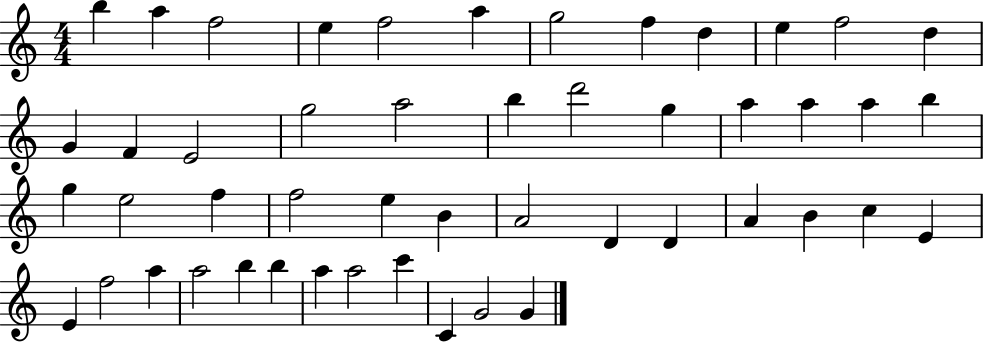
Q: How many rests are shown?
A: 0